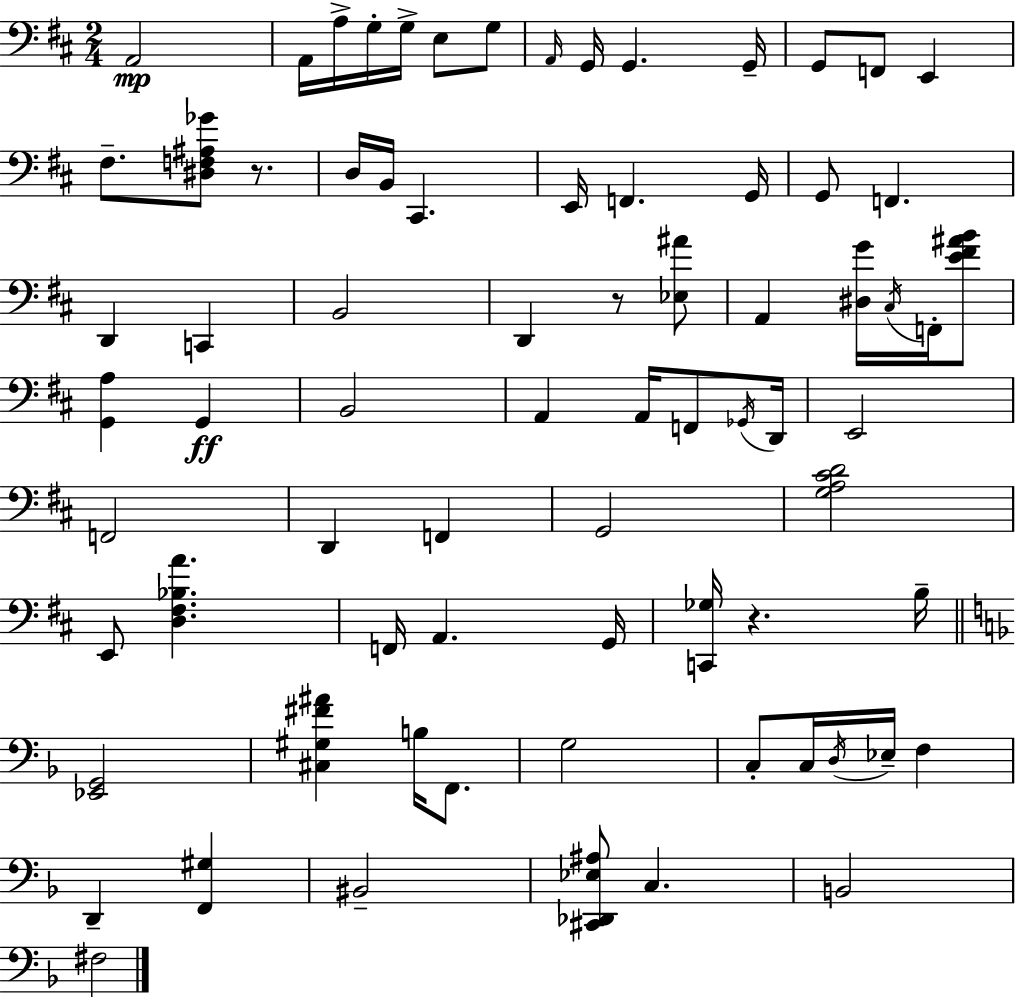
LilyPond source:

{
  \clef bass
  \numericTimeSignature
  \time 2/4
  \key d \major
  a,2\mp | a,16 a16-> g16-. g16-> e8 g8 | \grace { a,16 } g,16 g,4. g,16-- | g,8 f,8 e,4 | \break fis8.-- <dis f ais ges'>8 r8. | d16 b,16 cis,4. | e,16 f,4. g,16 | g,8 f,4. | \break d,4 c,4 | b,2 | d,4 r8 <ees ais'>8 | a,4 <dis g'>16 \acciaccatura { cis16 } f,16-. <e' fis' ais' b'>8 | \break <g, a>4 g,4\ff | b,2 | a,4 a,16 f,8 \acciaccatura { ges,16 } d,16 | e,2 | \break f,2 | d,4 f,4 | g,2 | <g a cis' d'>2 | \break e,8 <d fis bes a'>4. | f,16 a,4. g,16 | <c, ges>16 r4. b16-- | \bar "||" \break \key f \major <ees, g,>2 | <cis gis fis' ais'>4 b16 f,8. | g2 | c8-. c16 \acciaccatura { d16 } ees16-- f4 | \break d,4-- <f, gis>4 | bis,2-- | <cis, des, ees ais>8 c4. | b,2 | \break fis2 | \bar "|."
}